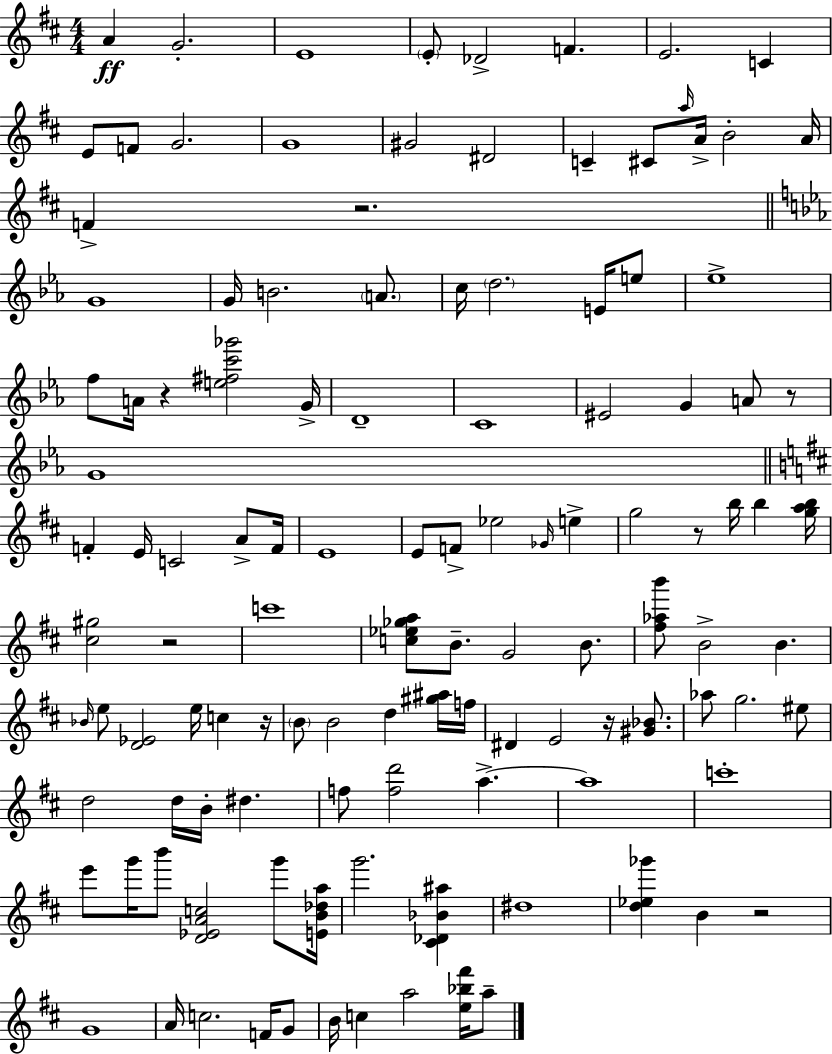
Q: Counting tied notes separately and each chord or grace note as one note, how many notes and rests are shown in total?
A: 118